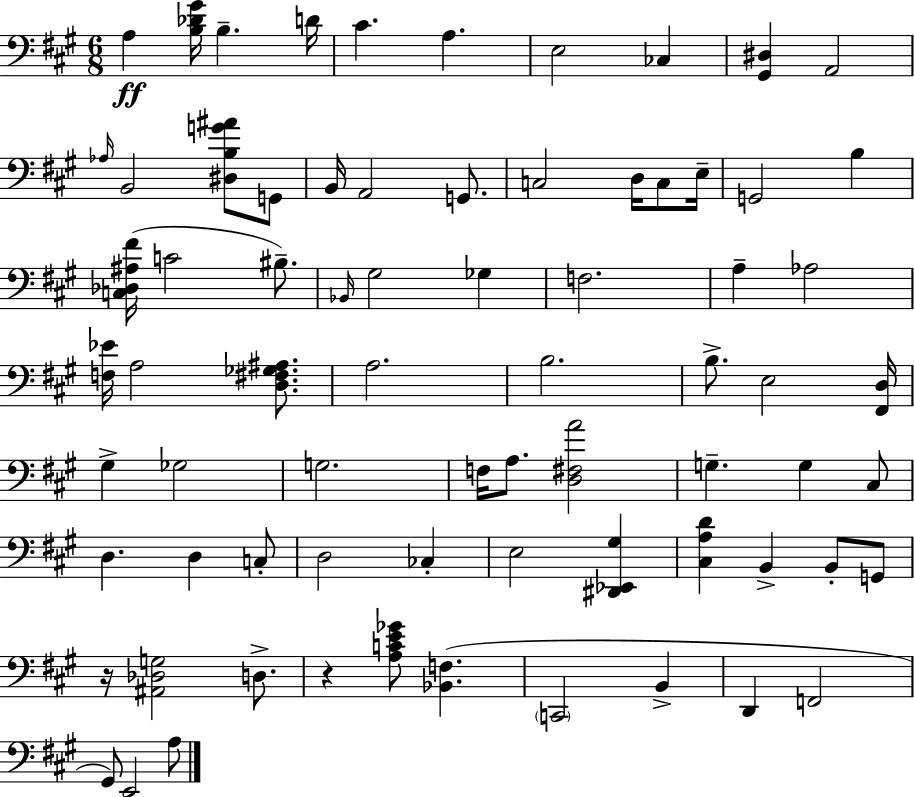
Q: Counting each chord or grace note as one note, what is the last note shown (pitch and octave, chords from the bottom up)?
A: A3